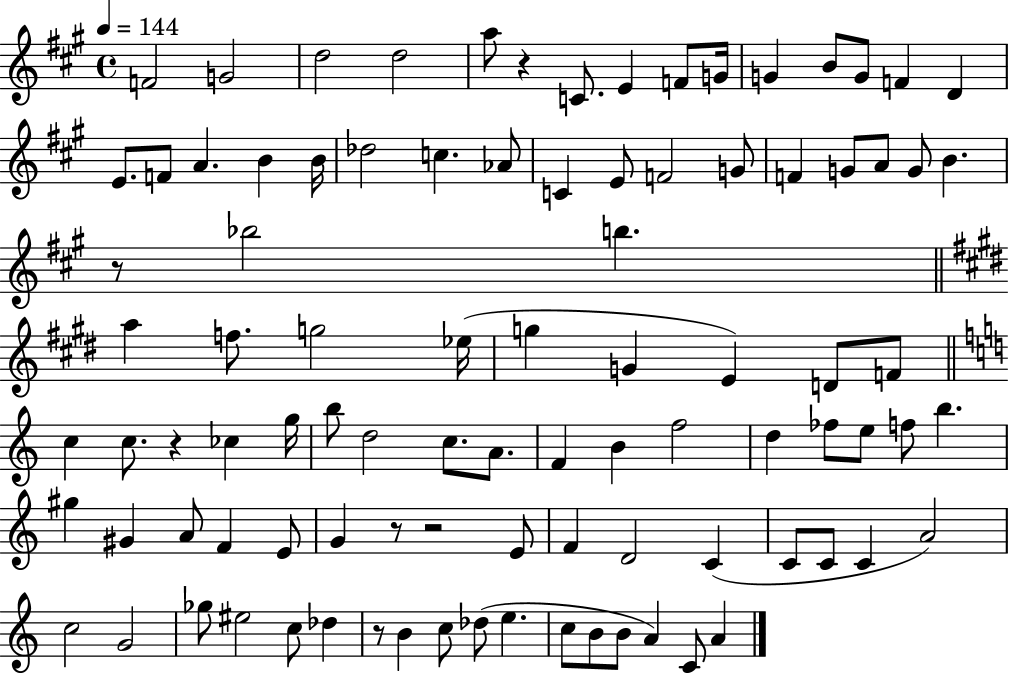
F4/h G4/h D5/h D5/h A5/e R/q C4/e. E4/q F4/e G4/s G4/q B4/e G4/e F4/q D4/q E4/e. F4/e A4/q. B4/q B4/s Db5/h C5/q. Ab4/e C4/q E4/e F4/h G4/e F4/q G4/e A4/e G4/e B4/q. R/e Bb5/h B5/q. A5/q F5/e. G5/h Eb5/s G5/q G4/q E4/q D4/e F4/e C5/q C5/e. R/q Cb5/q G5/s B5/e D5/h C5/e. A4/e. F4/q B4/q F5/h D5/q Fb5/e E5/e F5/e B5/q. G#5/q G#4/q A4/e F4/q E4/e G4/q R/e R/h E4/e F4/q D4/h C4/q C4/e C4/e C4/q A4/h C5/h G4/h Gb5/e E#5/h C5/e Db5/q R/e B4/q C5/e Db5/e E5/q. C5/e B4/e B4/e A4/q C4/e A4/q